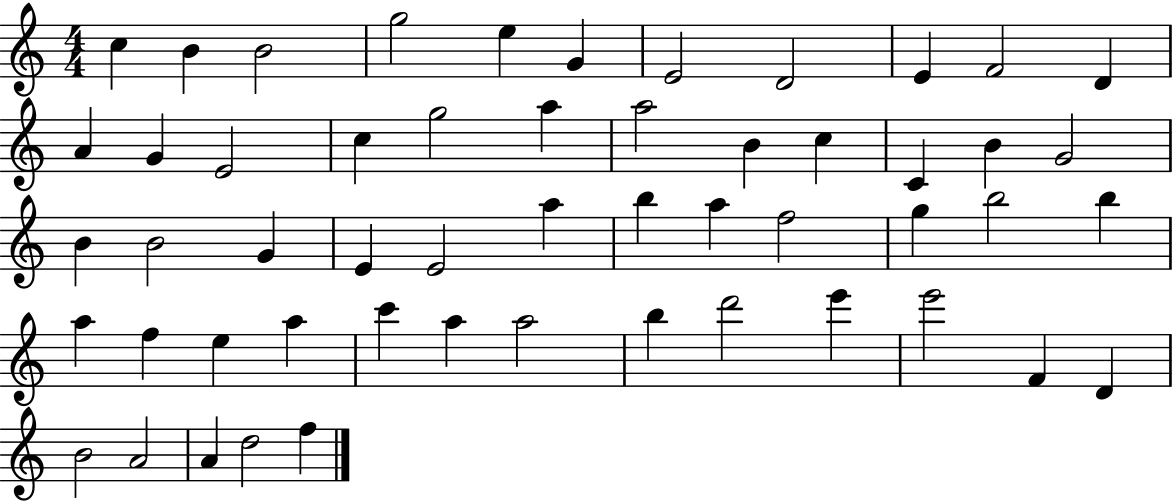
C5/q B4/q B4/h G5/h E5/q G4/q E4/h D4/h E4/q F4/h D4/q A4/q G4/q E4/h C5/q G5/h A5/q A5/h B4/q C5/q C4/q B4/q G4/h B4/q B4/h G4/q E4/q E4/h A5/q B5/q A5/q F5/h G5/q B5/h B5/q A5/q F5/q E5/q A5/q C6/q A5/q A5/h B5/q D6/h E6/q E6/h F4/q D4/q B4/h A4/h A4/q D5/h F5/q